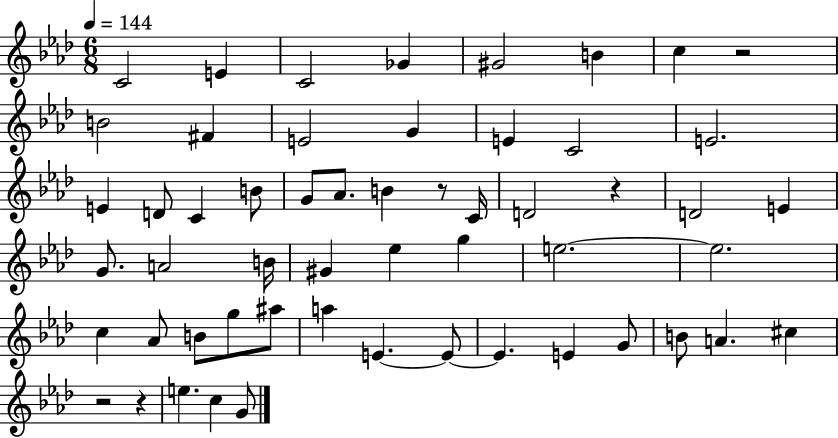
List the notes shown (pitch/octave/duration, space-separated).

C4/h E4/q C4/h Gb4/q G#4/h B4/q C5/q R/h B4/h F#4/q E4/h G4/q E4/q C4/h E4/h. E4/q D4/e C4/q B4/e G4/e Ab4/e. B4/q R/e C4/s D4/h R/q D4/h E4/q G4/e. A4/h B4/s G#4/q Eb5/q G5/q E5/h. E5/h. C5/q Ab4/e B4/e G5/e A#5/e A5/q E4/q. E4/e E4/q. E4/q G4/e B4/e A4/q. C#5/q R/h R/q E5/q. C5/q G4/e